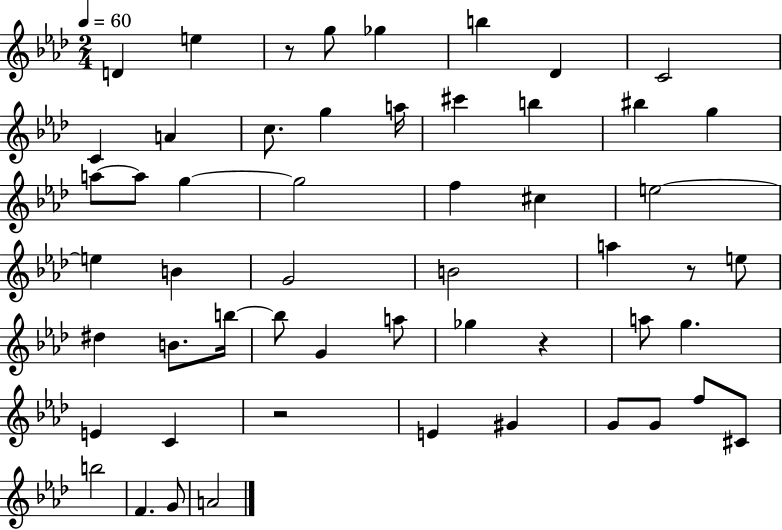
{
  \clef treble
  \numericTimeSignature
  \time 2/4
  \key aes \major
  \tempo 4 = 60
  d'4 e''4 | r8 g''8 ges''4 | b''4 des'4 | c'2 | \break c'4 a'4 | c''8. g''4 a''16 | cis'''4 b''4 | bis''4 g''4 | \break a''8~ a''8 g''4~ | g''2 | f''4 cis''4 | e''2~ | \break e''4 b'4 | g'2 | b'2 | a''4 r8 e''8 | \break dis''4 b'8. b''16~ | b''8 g'4 a''8 | ges''4 r4 | a''8 g''4. | \break e'4 c'4 | r2 | e'4 gis'4 | g'8 g'8 f''8 cis'8 | \break b''2 | f'4. g'8 | a'2 | \bar "|."
}